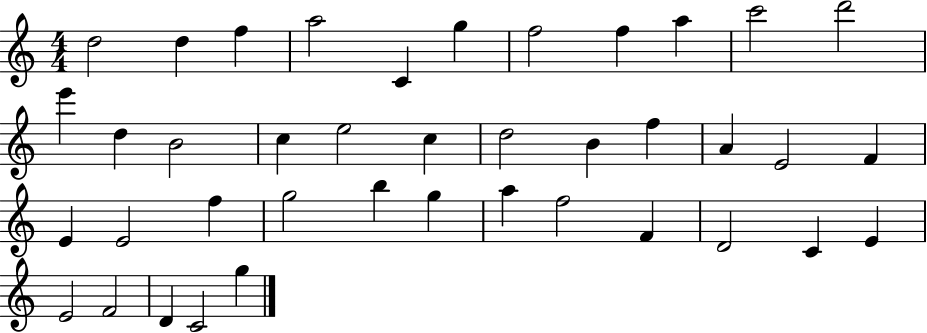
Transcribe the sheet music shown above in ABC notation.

X:1
T:
M:4/4
L:1/8
K:C
d4 d2 f2 | a4 C2 g2 | f4 f2 a2 | c'4 d'4 |
e'2 d2 B4 | c2 e4 c2 | d4 B2 f2 | A2 E4 F2 |
E2 E4 f2 | g4 b2 g2 | a2 f4 F2 | D4 C2 E2 |
E4 F4 | D2 C4 g2 |]